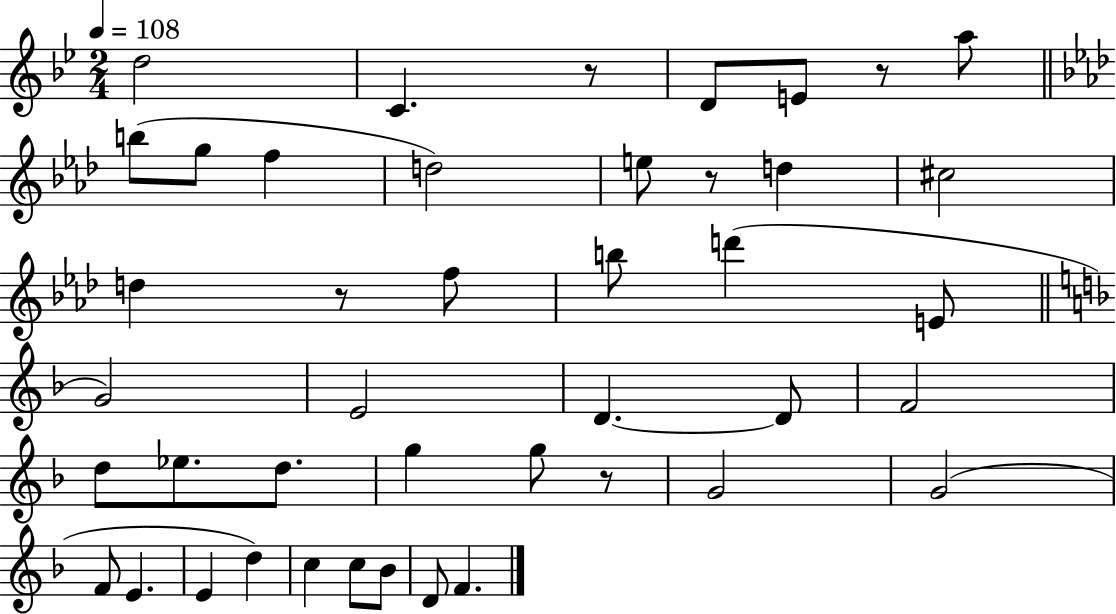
{
  \clef treble
  \numericTimeSignature
  \time 2/4
  \key bes \major
  \tempo 4 = 108
  d''2 | c'4. r8 | d'8 e'8 r8 a''8 | \bar "||" \break \key f \minor b''8( g''8 f''4 | d''2) | e''8 r8 d''4 | cis''2 | \break d''4 r8 f''8 | b''8 d'''4( e'8 | \bar "||" \break \key f \major g'2) | e'2 | d'4.~ d'8 | f'2 | \break d''8 ees''8. d''8. | g''4 g''8 r8 | g'2 | g'2( | \break f'8 e'4. | e'4 d''4) | c''4 c''8 bes'8 | d'8 f'4. | \break \bar "|."
}